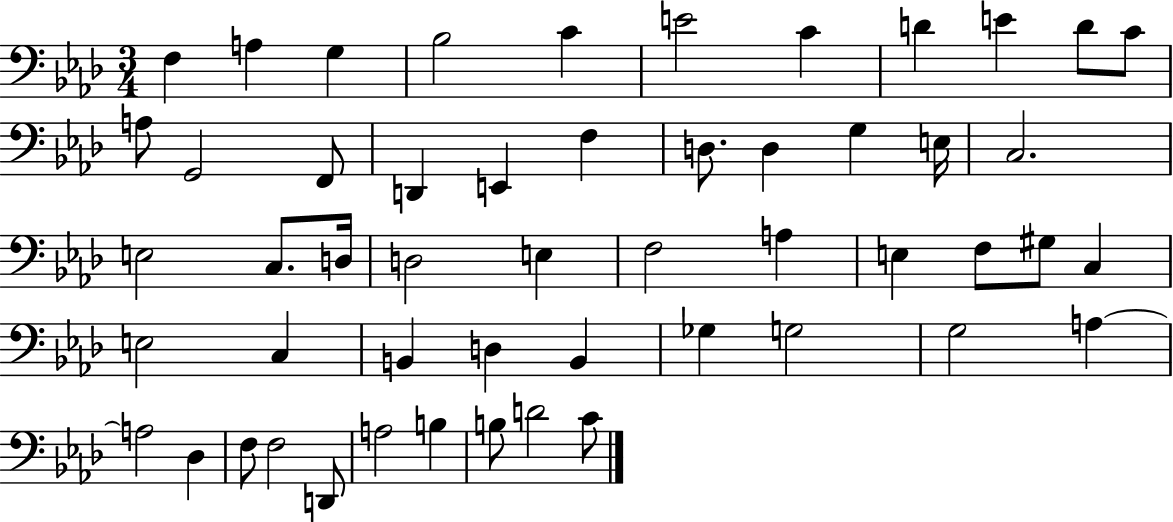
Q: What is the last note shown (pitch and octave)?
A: C4